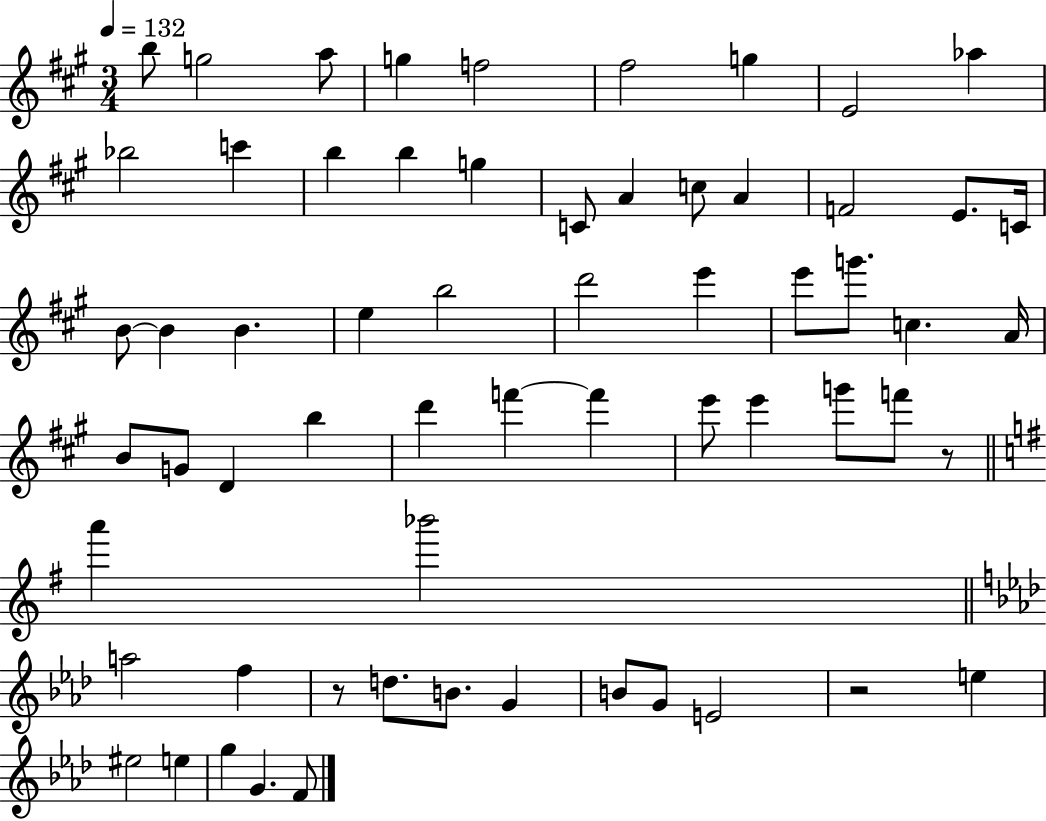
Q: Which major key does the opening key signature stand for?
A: A major